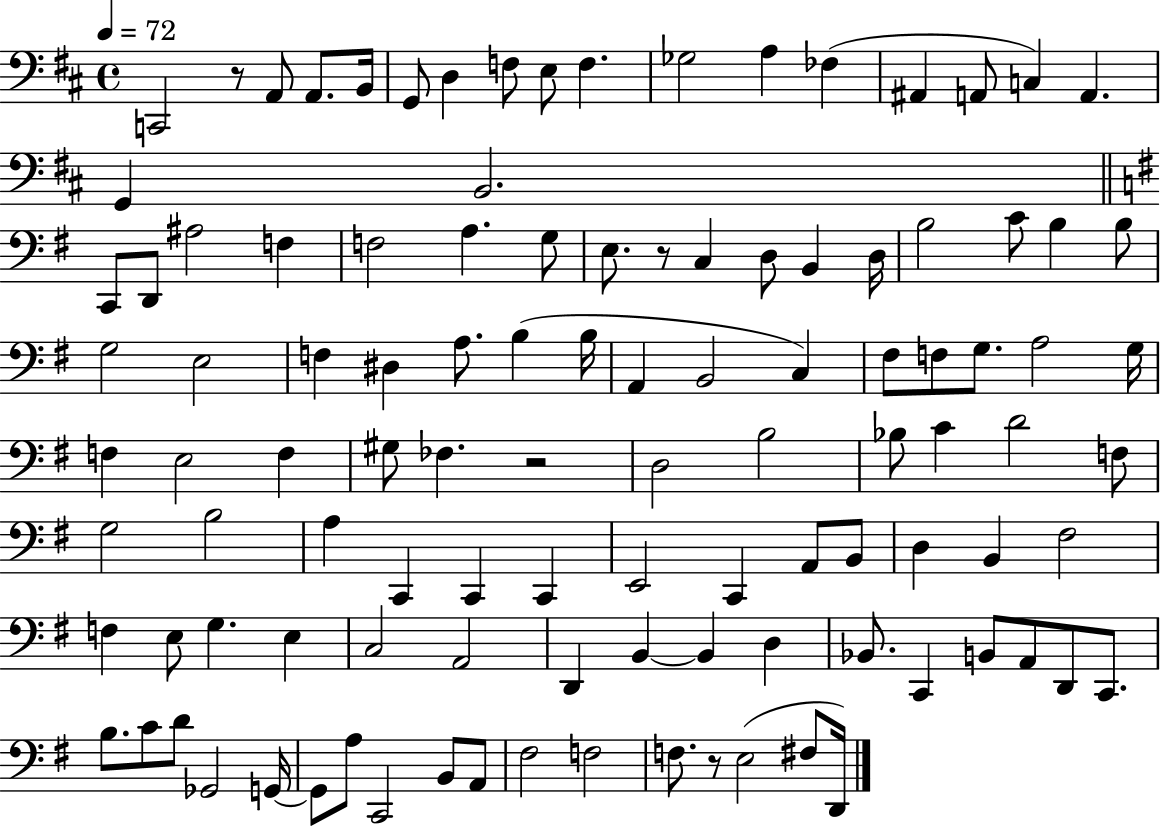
{
  \clef bass
  \time 4/4
  \defaultTimeSignature
  \key d \major
  \tempo 4 = 72
  c,2 r8 a,8 a,8. b,16 | g,8 d4 f8 e8 f4. | ges2 a4 fes4( | ais,4 a,8 c4) a,4. | \break g,4 b,2. | \bar "||" \break \key e \minor c,8 d,8 ais2 f4 | f2 a4. g8 | e8. r8 c4 d8 b,4 d16 | b2 c'8 b4 b8 | \break g2 e2 | f4 dis4 a8. b4( b16 | a,4 b,2 c4) | fis8 f8 g8. a2 g16 | \break f4 e2 f4 | gis8 fes4. r2 | d2 b2 | bes8 c'4 d'2 f8 | \break g2 b2 | a4 c,4 c,4 c,4 | e,2 c,4 a,8 b,8 | d4 b,4 fis2 | \break f4 e8 g4. e4 | c2 a,2 | d,4 b,4~ b,4 d4 | bes,8. c,4 b,8 a,8 d,8 c,8. | \break b8. c'8 d'8 ges,2 g,16~ | g,8 a8 c,2 b,8 a,8 | fis2 f2 | f8. r8 e2( fis8 d,16) | \break \bar "|."
}